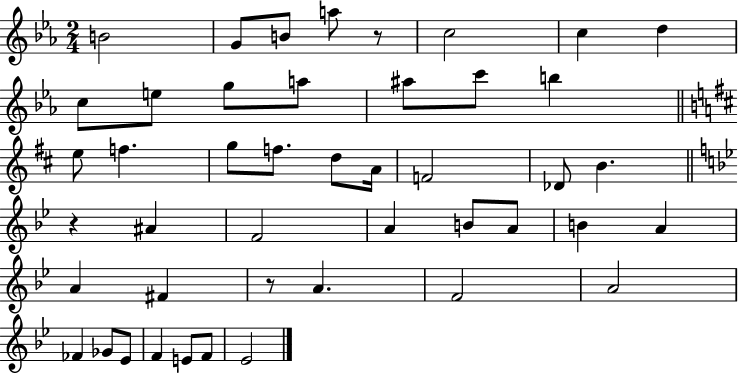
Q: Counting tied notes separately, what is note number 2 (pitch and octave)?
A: G4